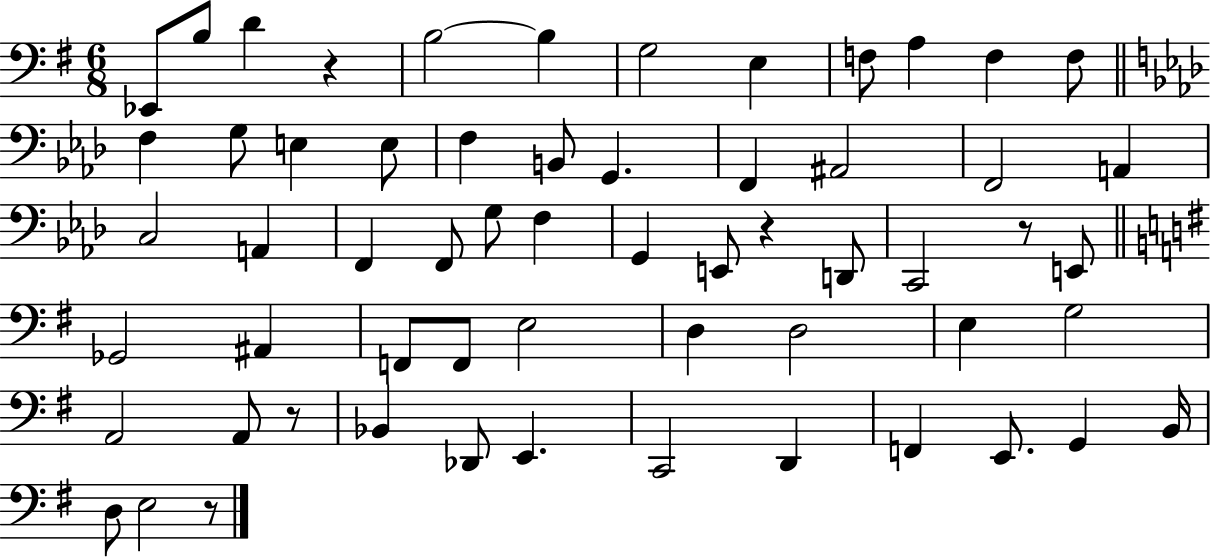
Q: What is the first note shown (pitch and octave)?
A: Eb2